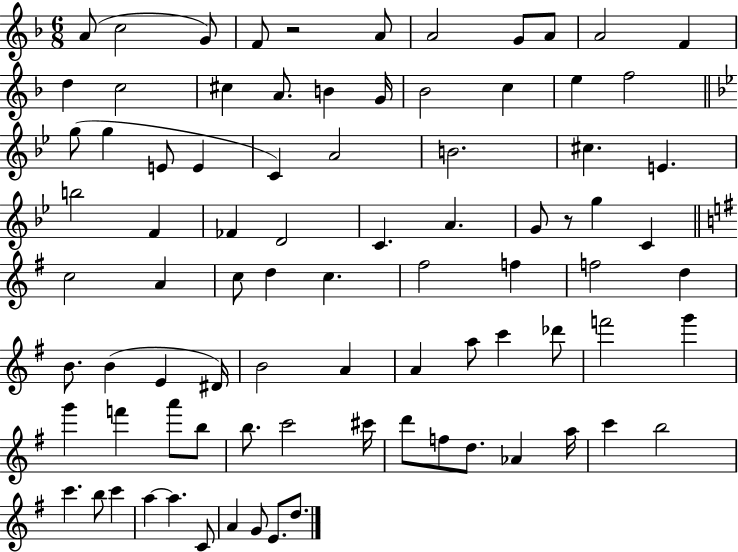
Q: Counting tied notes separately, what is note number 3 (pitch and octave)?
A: G4